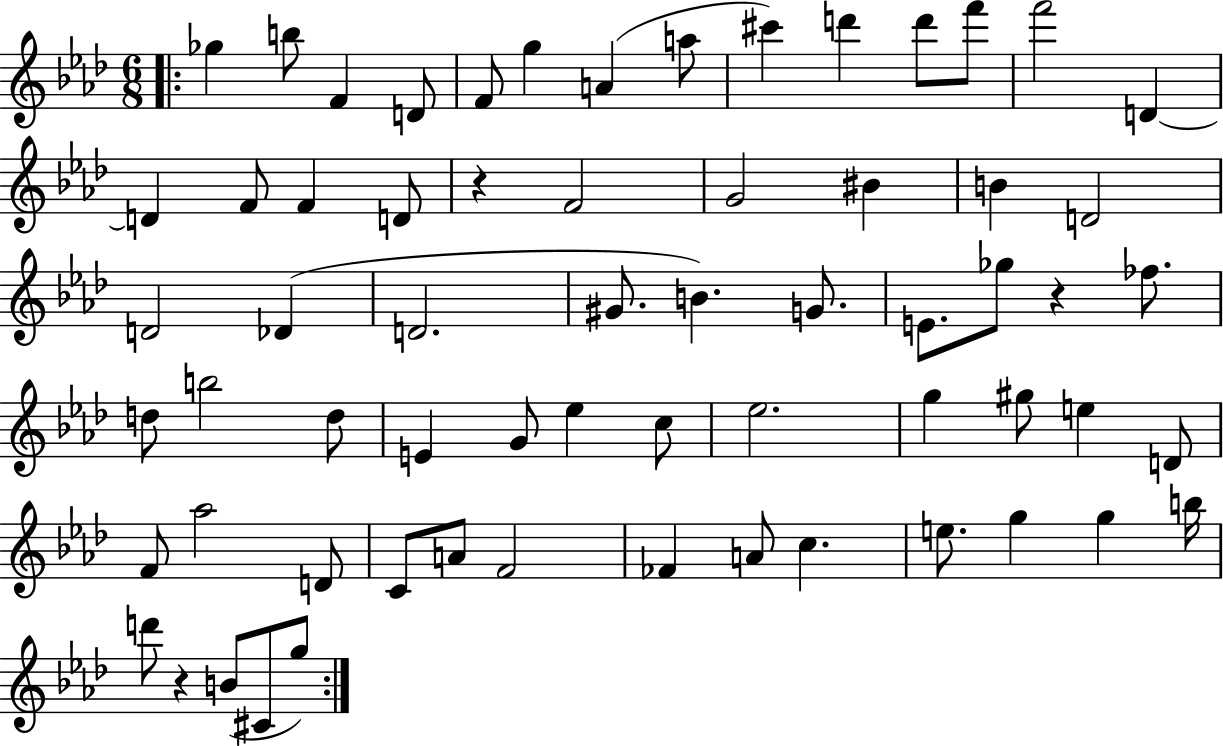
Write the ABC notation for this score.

X:1
T:
M:6/8
L:1/8
K:Ab
|: _g2 =b F2 =D | F g2 (=A2 =a | ^c'2) =d'2 =d' f' | f'4 =D2- |
=D2 F F2 =D | z2 F4 | G4 ^B2 | =B2 =D4 |
=D4 (_D2 | =D6 | ^G3/2 =B3) =G3/2 | =E3/2 _g z2 _f3/2 |
=d =b4 =d | =E2 G _e2 c | e6 | g2 ^g =e2 =D |
F a4 =D | C =A F4 | _F2 =A c3 | =e3/2 g2 g2 =b/2 |
=d' z2 (=B ^C g) :|